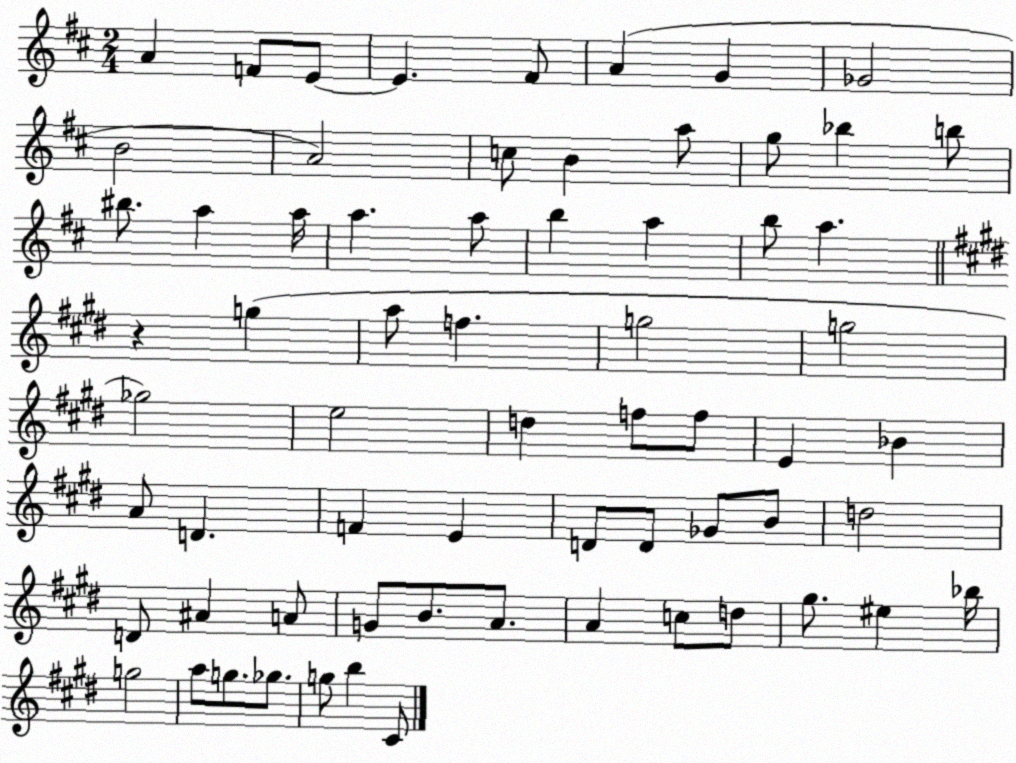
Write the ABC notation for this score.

X:1
T:
M:2/4
L:1/8
K:D
A2 =F E- | E3 F | (A2 G2 | _G4 |
B4 | A4) | =c B2 a | g _b2 =b |
^b3/2 a2 a/2 | a3 a | b2 a2 | b a3 ||
K:E
z2 (=g2 | a =f3 | =g4 | =g4 |
_g4) | e4 | =d2 =f =f | E2 _B2 |
A =D3 | =F2 E2 | =D =D _G B | =d4 |
=D ^A2 =A | =G B3/2 A3/2 | A2 =c =d | g3/2 ^e2 _b/2 |
=g4 | a =g3/2 _g3/2 | =g b2 C |]